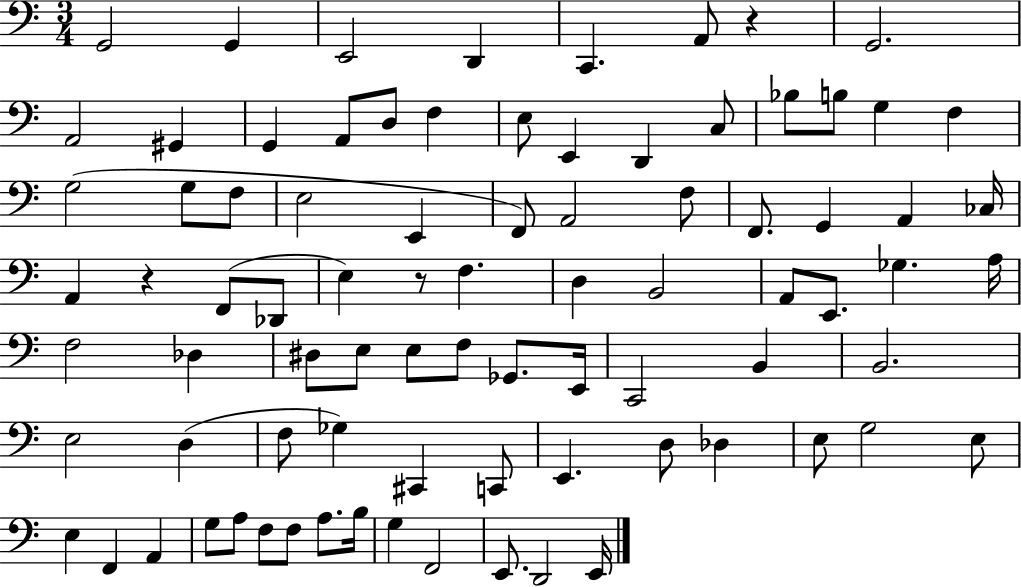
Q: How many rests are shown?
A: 3